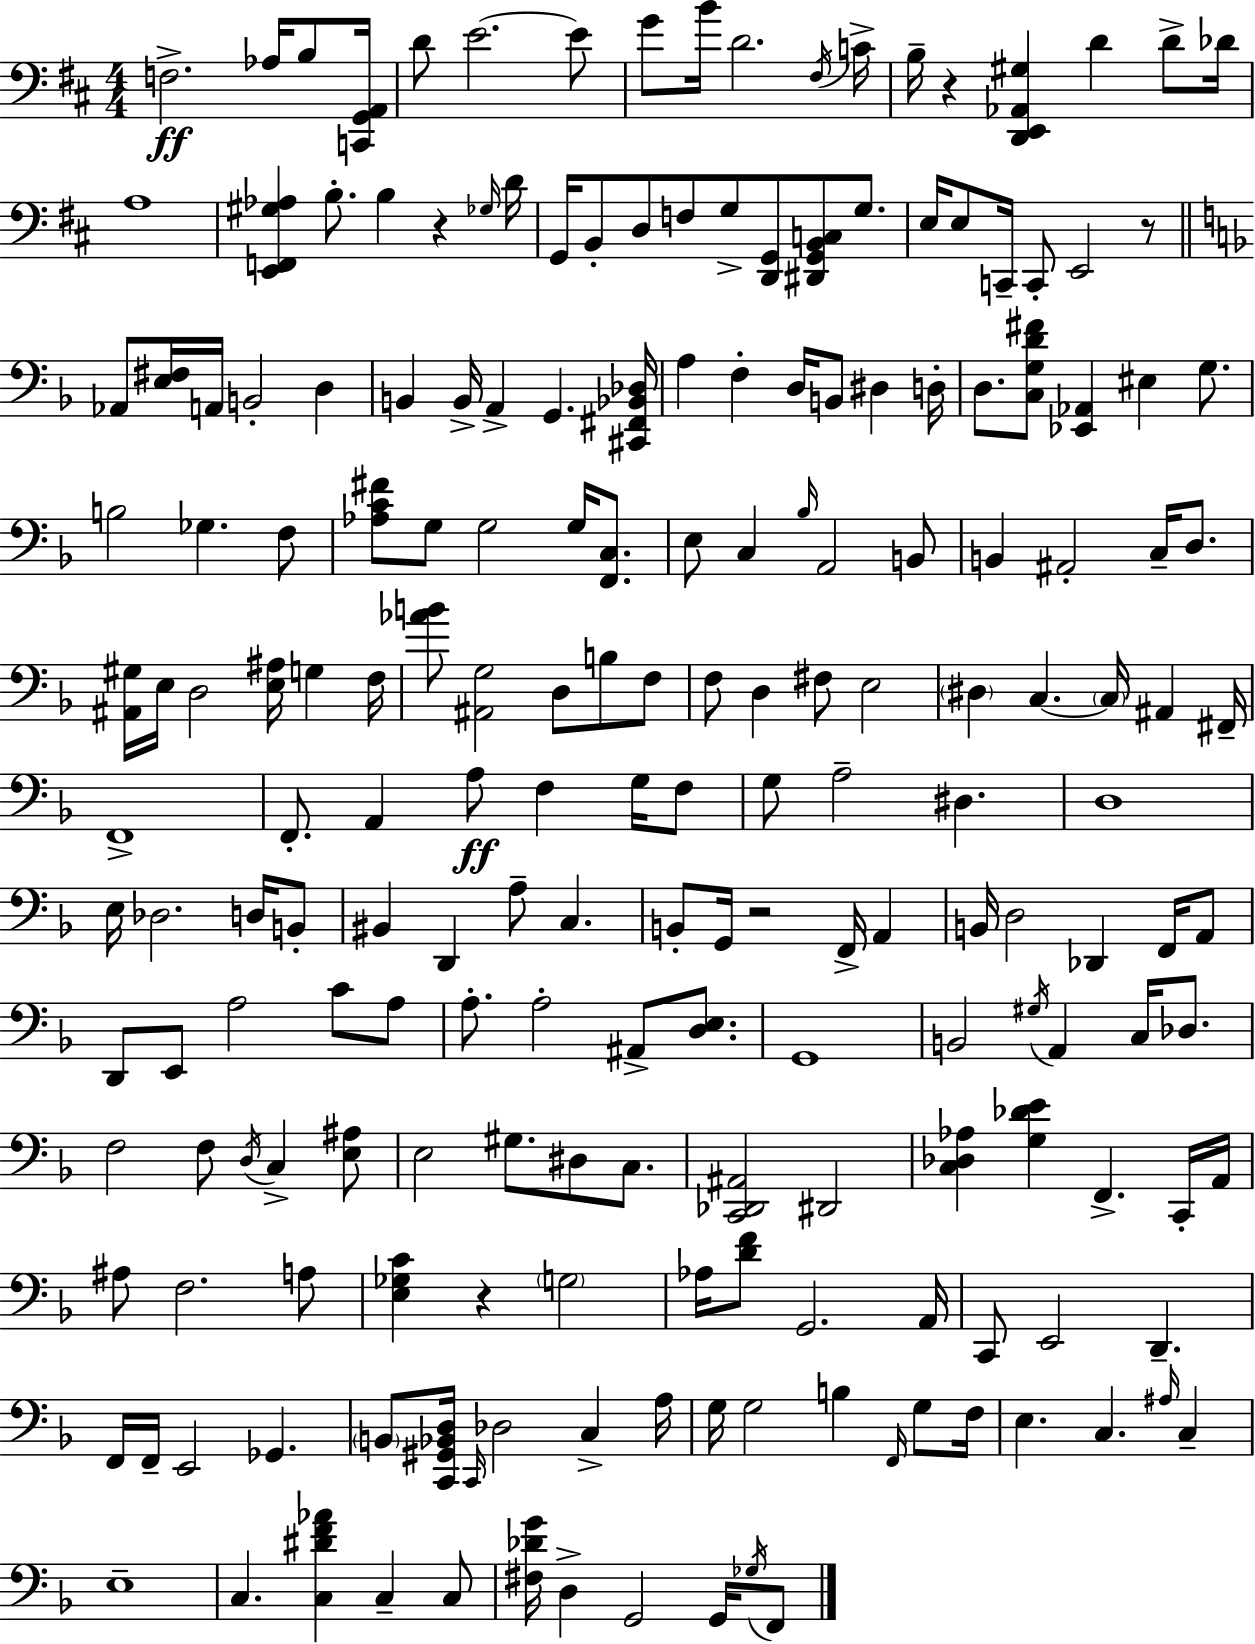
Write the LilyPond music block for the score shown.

{
  \clef bass
  \numericTimeSignature
  \time 4/4
  \key d \major
  f2.->\ff aes16 b8 <c, g, a,>16 | d'8 e'2.~ e'8 | g'8 b'16 d'2. \acciaccatura { fis16 } c'16-> | b16-- r4 <d, e, aes, gis>4 d'4 d'8-> des'16 | \break a1 | <e, f, gis aes>4 b8.-. b4 r4 \grace { ges16 } d'16 | g,16 b,8-. d8 f8 g8-> <d, g,>8 <dis, g, b, c>8 g8. | e16 e8 c,16-- c,8-. e,2 r8 | \break \bar "||" \break \key f \major aes,8 <e fis>16 a,16 b,2-. d4 | b,4 b,16-> a,4-> g,4. <cis, fis, bes, des>16 | a4 f4-. d16 b,8 dis4 d16-. | d8. <c g d' fis'>8 <ees, aes,>4 eis4 g8. | \break b2 ges4. f8 | <aes c' fis'>8 g8 g2 g16 <f, c>8. | e8 c4 \grace { bes16 } a,2 b,8 | b,4 ais,2-. c16-- d8. | \break <ais, gis>16 e16 d2 <e ais>16 g4 f16 | <aes' b'>8 <ais, g>2 d8 b8 f8 | f8 d4 fis8 e2 | \parenthesize dis4 c4.~ \parenthesize c16 ais,4 fis,16-- | \break f,1-> | f,8.-. a,4 a8\ff f4 g16 f8 | g8 a2-- dis4. | d1 | \break e16 des2. d16 b,8-. | bis,4 d,4 a8-- c4. | b,8-. g,16 r2 f,16-> a,4 | b,16 d2 des,4 f,16 a,8 | \break d,8 e,8 a2 c'8 a8 | a8.-. a2-. ais,8-> <d e>8. | g,1 | b,2 \acciaccatura { gis16 } a,4 c16 des8. | \break f2 f8 \acciaccatura { d16 } c4-> <e ais>8 | e2 gis8. dis8 c8. | <c, des, ais,>2 dis,2 | <c des aes>4 <g des' e'>4 f,4.-> c,16-. a,16 | \break ais8 f2. a8 | <e ges c'>4 r4 \parenthesize g2 | aes16 <d' f'>8 g,2. a,16 | c,8 e,2 d,4.-- | \break f,16 f,16-- e,2 ges,4. | \parenthesize b,8 <c, gis, bes, d>16 \grace { c,16 } des2 c4-> a16 | g16 g2 b4 \grace { f,16 } g8 f16 | e4. c4. \grace { ais16 } c4-- | \break e1-- | c4. <c dis' f' aes'>4 c4-- c8 | <fis des' g'>16 d4-> g,2 g,16 \acciaccatura { ges16 } f,8 | \bar "|."
}